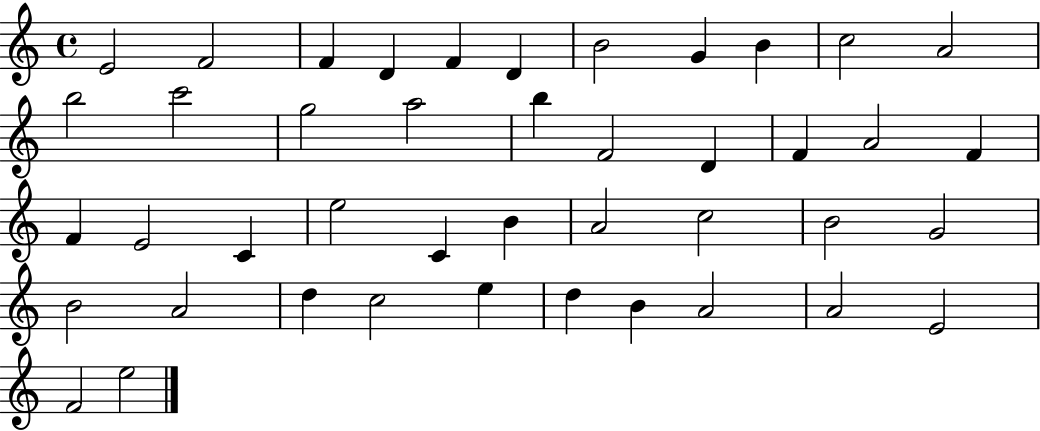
{
  \clef treble
  \time 4/4
  \defaultTimeSignature
  \key c \major
  e'2 f'2 | f'4 d'4 f'4 d'4 | b'2 g'4 b'4 | c''2 a'2 | \break b''2 c'''2 | g''2 a''2 | b''4 f'2 d'4 | f'4 a'2 f'4 | \break f'4 e'2 c'4 | e''2 c'4 b'4 | a'2 c''2 | b'2 g'2 | \break b'2 a'2 | d''4 c''2 e''4 | d''4 b'4 a'2 | a'2 e'2 | \break f'2 e''2 | \bar "|."
}